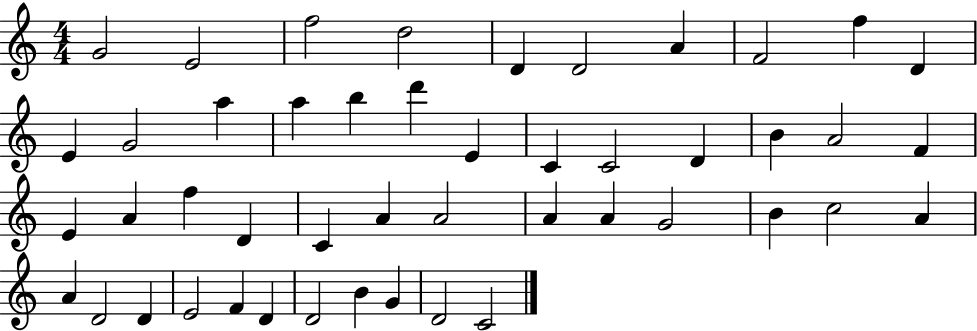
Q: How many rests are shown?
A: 0